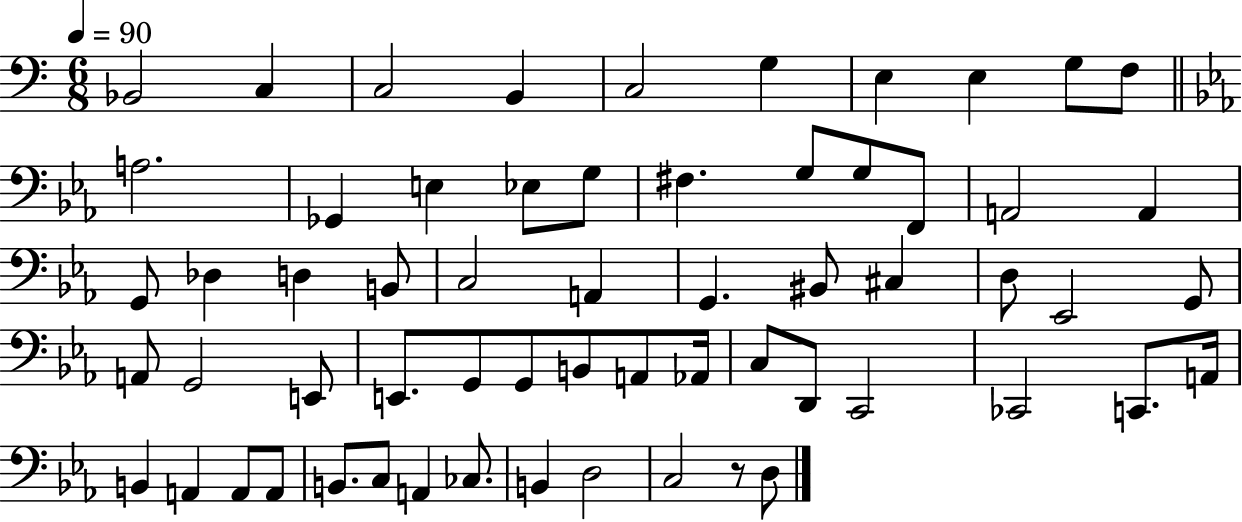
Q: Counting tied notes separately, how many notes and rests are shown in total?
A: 61